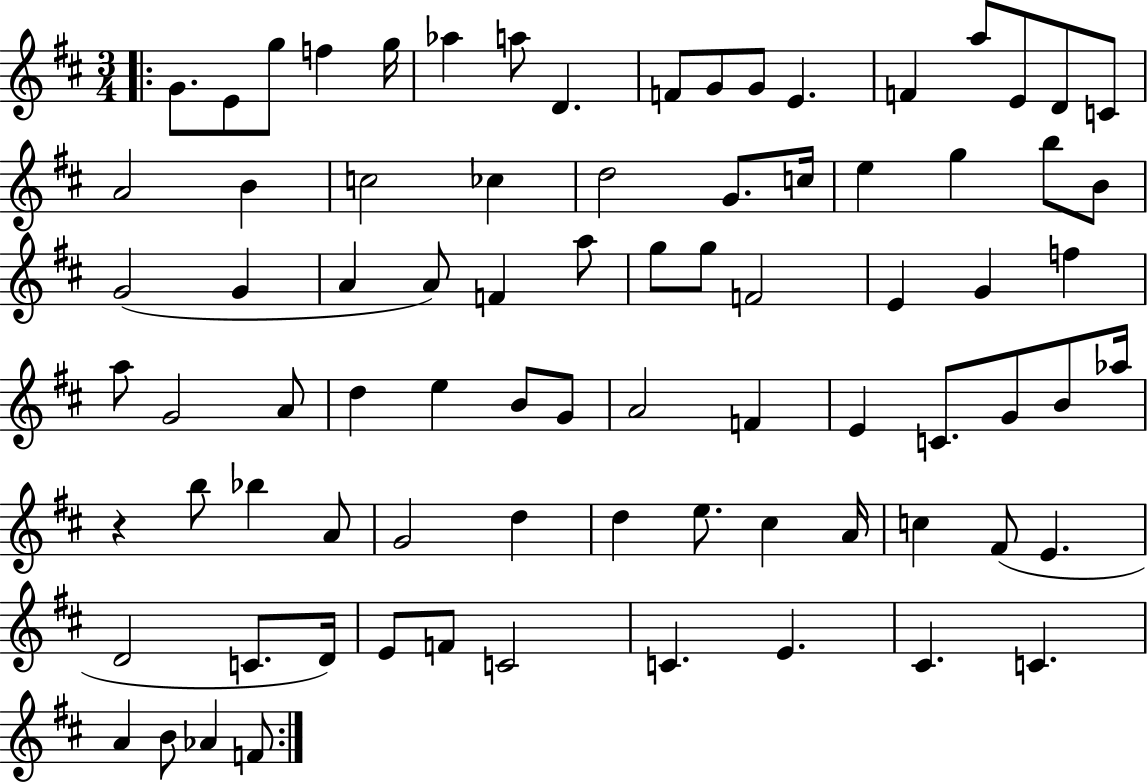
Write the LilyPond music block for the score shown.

{
  \clef treble
  \numericTimeSignature
  \time 3/4
  \key d \major
  \repeat volta 2 { \bar ".|:" g'8. e'8 g''8 f''4 g''16 | aes''4 a''8 d'4. | f'8 g'8 g'8 e'4. | f'4 a''8 e'8 d'8 c'8 | \break a'2 b'4 | c''2 ces''4 | d''2 g'8. c''16 | e''4 g''4 b''8 b'8 | \break g'2( g'4 | a'4 a'8) f'4 a''8 | g''8 g''8 f'2 | e'4 g'4 f''4 | \break a''8 g'2 a'8 | d''4 e''4 b'8 g'8 | a'2 f'4 | e'4 c'8. g'8 b'8 aes''16 | \break r4 b''8 bes''4 a'8 | g'2 d''4 | d''4 e''8. cis''4 a'16 | c''4 fis'8( e'4. | \break d'2 c'8. d'16) | e'8 f'8 c'2 | c'4. e'4. | cis'4. c'4. | \break a'4 b'8 aes'4 f'8 | }
}